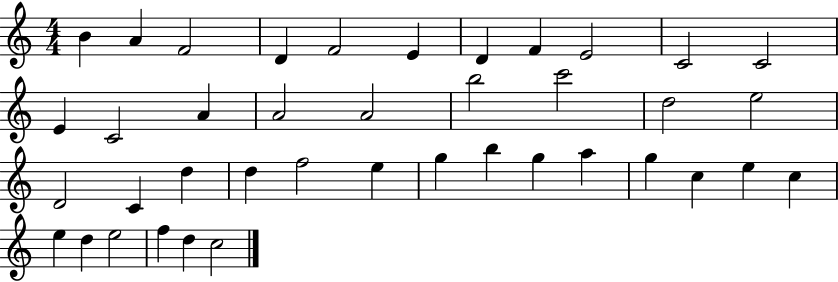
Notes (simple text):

B4/q A4/q F4/h D4/q F4/h E4/q D4/q F4/q E4/h C4/h C4/h E4/q C4/h A4/q A4/h A4/h B5/h C6/h D5/h E5/h D4/h C4/q D5/q D5/q F5/h E5/q G5/q B5/q G5/q A5/q G5/q C5/q E5/q C5/q E5/q D5/q E5/h F5/q D5/q C5/h